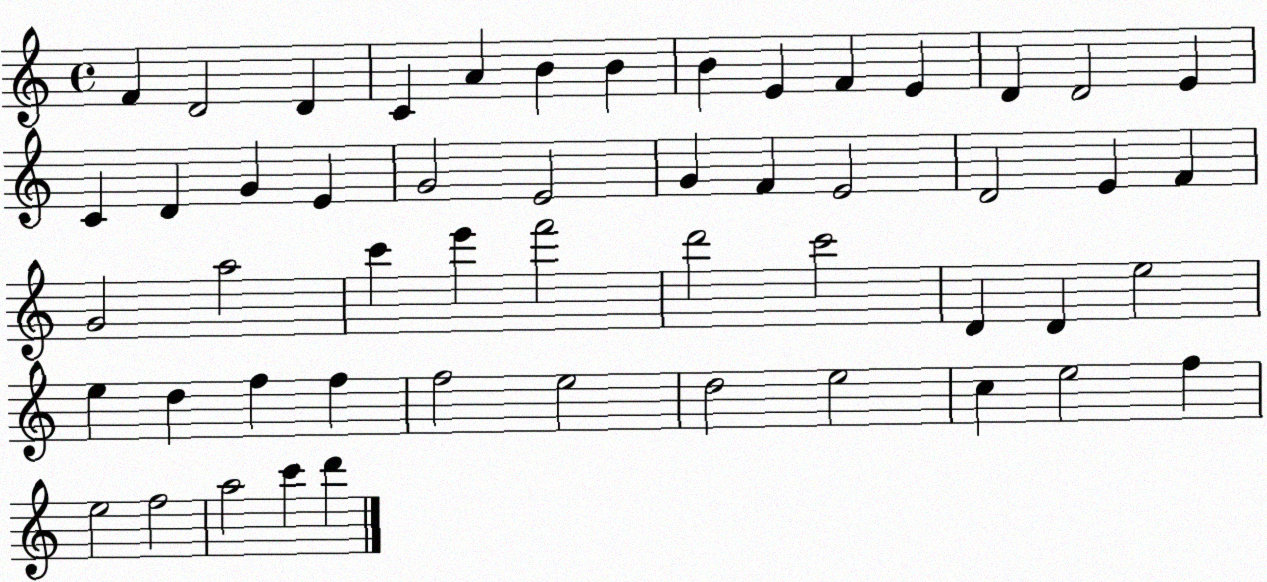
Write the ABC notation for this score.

X:1
T:
M:C
L:1/8
K:C
F2 D4 D2 | C2 A2 B2 B2 | B2 E2 F2 E2 | D2 D4 E2 |
C2 D2 G2 E2 | G4 E4 | G2 F2 E4 | D4 E2 F2 |
G4 a4 | c'2 e'2 f'4 | d'4 c'4 | D2 D2 e4 |
e2 d2 f2 f2 | f4 e4 | d4 e4 | c2 e4 f2 |
e4 f4 | a4 c'2 d'2 |]